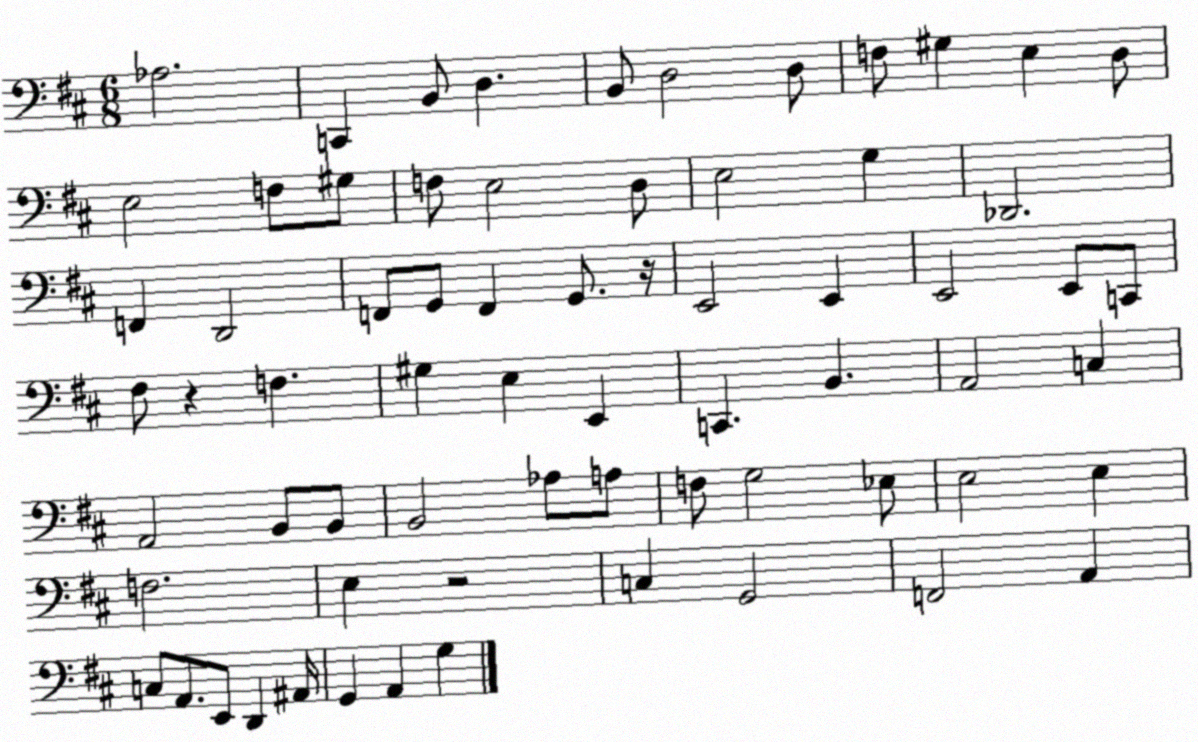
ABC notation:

X:1
T:
M:6/8
L:1/8
K:D clef=bass
_A,6 | =C,,2 B,, D,3 | B,, D,4 D, | =F, ^G,2 E,2 D, |
E,4 =F, ^G, | =F, E,4 D, | E,4 G,2 | _D,,6 |
=F,,2 D,,4 | =F,, G,, =F,,2 G,,3/2 z/2 | E,,4 E,,2 | E,,4 E,, =C,, |
F, z2 =F,3 | ^G,2 E,2 E,,2 | =C,,3 B,,3 | A,,4 =C,2 |
A,,4 B,, B,, | B,,4 _A, =A, | =F, G,4 _E, | E,4 E,2 |
=F,6 | E,2 z4 | =C,2 G,,4 | =F,,4 A,,2 |
=C, A,,3/2 E,, D,,2 ^A,,/2 | G,,2 A,,2 G,2 |]